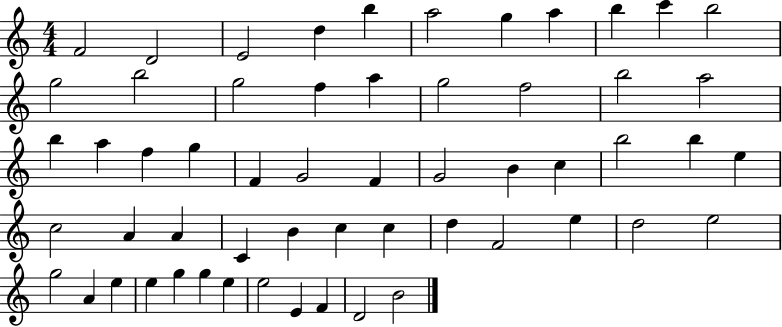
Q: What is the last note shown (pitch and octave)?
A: B4